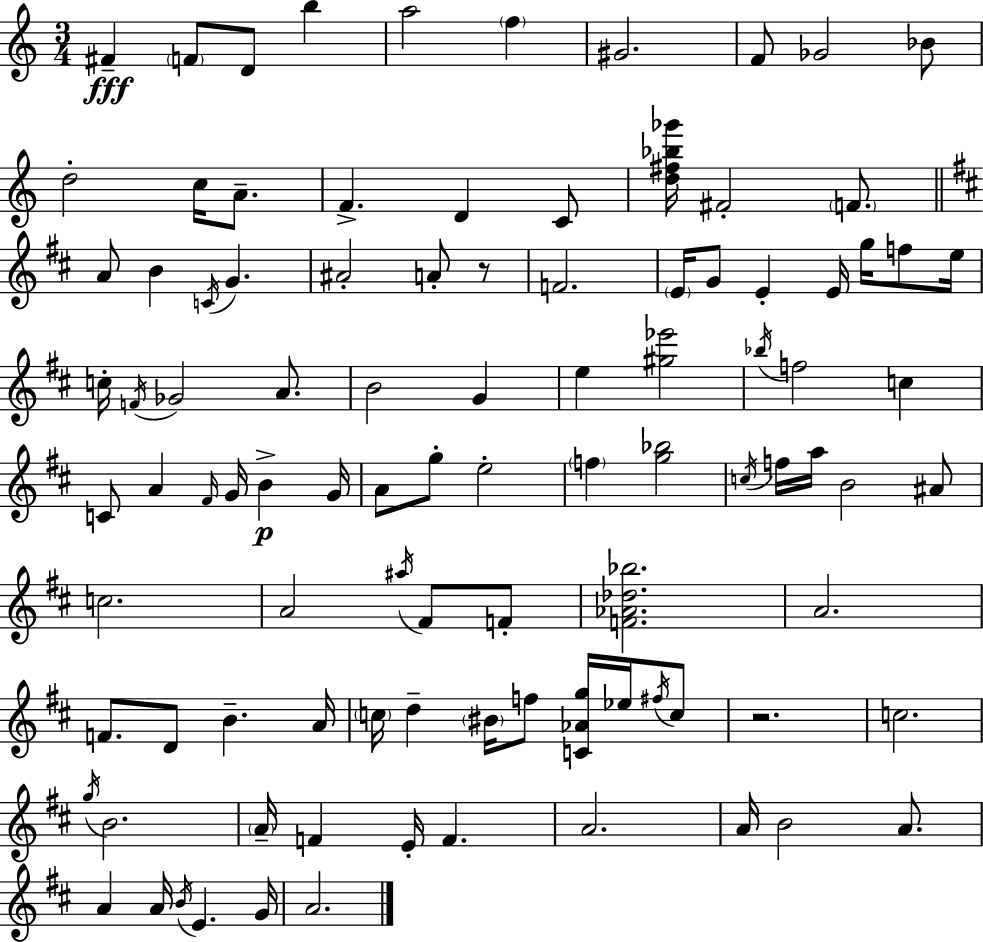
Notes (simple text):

F#4/q F4/e D4/e B5/q A5/h F5/q G#4/h. F4/e Gb4/h Bb4/e D5/h C5/s A4/e. F4/q. D4/q C4/e [D5,F#5,Bb5,Gb6]/s F#4/h F4/e. A4/e B4/q {C4/s} G4/q. A#4/h A4/e R/e F4/h. E4/s G4/e E4/q E4/s G5/s F5/e E5/s C5/s {F4/s} Gb4/h A4/e. B4/h G4/q E5/q [G#5,Eb6]/h {Bb5/s} F5/h C5/q C4/e A4/q {F#4/s} G4/s B4/q G4/s A4/e G5/e E5/h F5/q [G5,Bb5]/h {C5/s} F5/s A5/s B4/h A#4/e C5/h. A4/h {A#5/s} F#4/e F4/e [F4,Ab4,Db5,Bb5]/h. A4/h. F4/e. D4/e B4/q. A4/s C5/s D5/q B#4/s F5/e [C4,Ab4,G5]/s Eb5/s {F#5/s} C5/e R/h. C5/h. {G5/s} B4/h. A4/s F4/q E4/s F4/q. A4/h. A4/s B4/h A4/e. A4/q A4/s {B4/s} E4/q. G4/s A4/h.